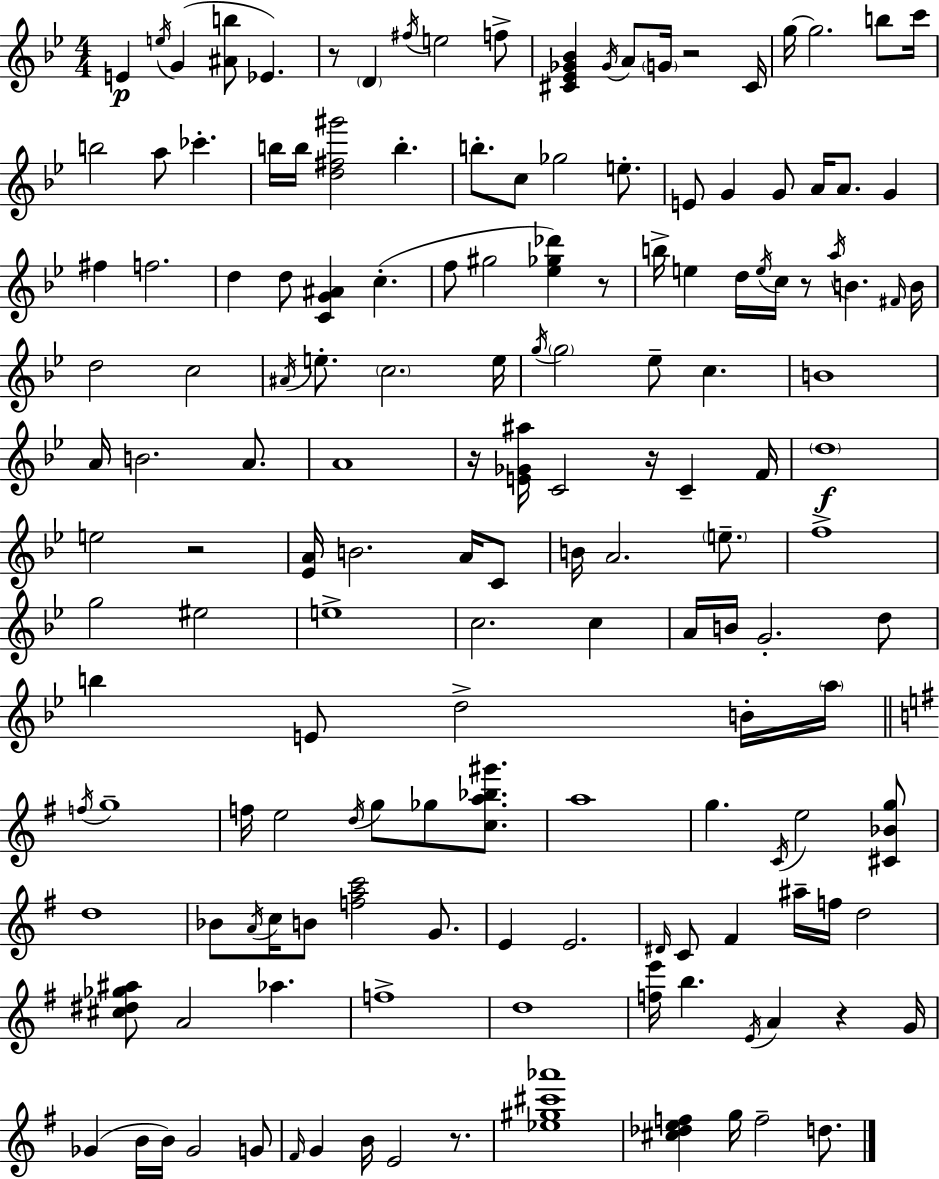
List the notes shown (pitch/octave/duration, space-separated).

E4/q {E5/s} G4/q [A#4,B5]/e Eb4/q. R/e D4/q {F#5/s} E5/h F5/e [C#4,Eb4,Gb4,Bb4]/q {Gb4/s} A4/e G4/s R/h C#4/s G5/s G5/h. B5/e C6/s B5/h A5/e Cb6/q. B5/s B5/s [D5,F#5,G#6]/h B5/q. B5/e. C5/e Gb5/h E5/e. E4/e G4/q G4/e A4/s A4/e. G4/q F#5/q F5/h. D5/q D5/e [C4,G4,A#4]/q C5/q. F5/e G#5/h [Eb5,Gb5,Db6]/q R/e B5/s E5/q D5/s {E5/s} C5/s R/e {A5/s} B4/q. {F#4/s} B4/s D5/h C5/h {A#4/s} E5/e. C5/h. E5/s {G5/s} G5/h Eb5/e C5/q. B4/w A4/s B4/h. A4/e. A4/w R/s [E4,Gb4,A#5]/s C4/h R/s C4/q F4/s D5/w E5/h R/h [Eb4,A4]/s B4/h. A4/s C4/e B4/s A4/h. E5/e. F5/w G5/h E#5/h E5/w C5/h. C5/q A4/s B4/s G4/h. D5/e B5/q E4/e D5/h B4/s A5/s {F5/s} G5/w F5/s E5/h {D5/s} G5/e Gb5/e [C5,A5,Bb5,G#6]/e. A5/w G5/q. {C4/s} E5/h [C#4,Bb4,G5]/e D5/w Bb4/e {A4/s} C5/s B4/e [F5,A5,C6]/h G4/e. E4/q E4/h. {D#4/s} C4/e F#4/q A#5/s F5/s D5/h [C#5,D#5,Gb5,A#5]/e A4/h Ab5/q. F5/w D5/w [F5,E6]/s B5/q. {E4/s} A4/q R/q G4/s Gb4/q B4/s B4/s Gb4/h G4/e {F#4/s} G4/q B4/s E4/h R/e. [Eb5,G#5,C#6,Ab6]/w [C#5,Db5,E5,F5]/q G5/s F5/h D5/e.